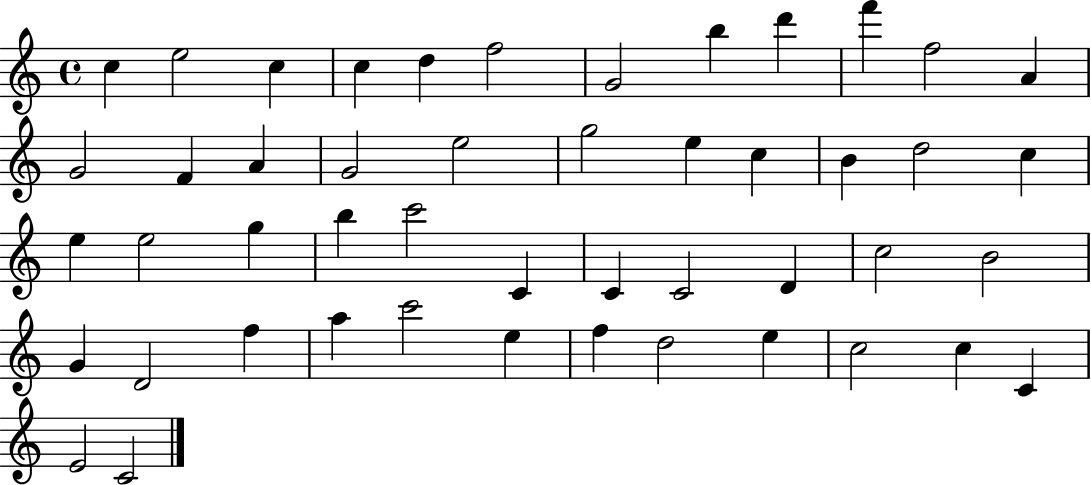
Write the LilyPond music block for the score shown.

{
  \clef treble
  \time 4/4
  \defaultTimeSignature
  \key c \major
  c''4 e''2 c''4 | c''4 d''4 f''2 | g'2 b''4 d'''4 | f'''4 f''2 a'4 | \break g'2 f'4 a'4 | g'2 e''2 | g''2 e''4 c''4 | b'4 d''2 c''4 | \break e''4 e''2 g''4 | b''4 c'''2 c'4 | c'4 c'2 d'4 | c''2 b'2 | \break g'4 d'2 f''4 | a''4 c'''2 e''4 | f''4 d''2 e''4 | c''2 c''4 c'4 | \break e'2 c'2 | \bar "|."
}